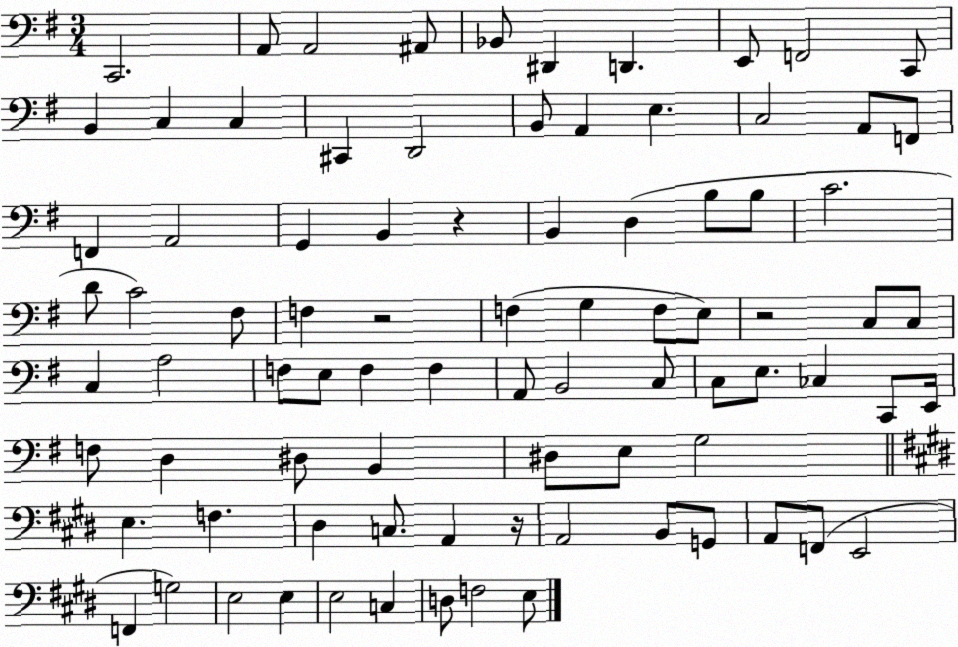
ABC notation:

X:1
T:
M:3/4
L:1/8
K:G clef=bass
C,,6 | A,, A,,4 ^A,, | _B,, ^D,,2 =D,,3 | E,, =F,,4 C,, |
B,,2 C,2 C,2 | ^C,,2 D,,4 | B,, A,,2 E,3 | C,4 A,, =F,, |
=F,,2 A,,4 | G,,2 B,,2 z2 | B,,2 (D,2 B, B, | C6 |
D C4) F, | =F,2 z4 | (=F,2 G,2 =F, E,) | z4 C, C, |
C,2 A,4 | =F, E, =F,2 =F,2 | A,, B,,4 C, | C, E,3/2 _C,2 =C,, E,,/2 |
=F, D,2 ^D, B,,2 | ^D, E, G,4 ||
K:E clef=bass
E,3 =F,3 | D,2 =C,3/2 A,,2 z/2 | A,,4 B,, =G,, | A,, (=F,, E,,4 |
=F,,2 =G,4) | E,4 E,2 | E,4 =C,2 | =D, =F,4 E, |]